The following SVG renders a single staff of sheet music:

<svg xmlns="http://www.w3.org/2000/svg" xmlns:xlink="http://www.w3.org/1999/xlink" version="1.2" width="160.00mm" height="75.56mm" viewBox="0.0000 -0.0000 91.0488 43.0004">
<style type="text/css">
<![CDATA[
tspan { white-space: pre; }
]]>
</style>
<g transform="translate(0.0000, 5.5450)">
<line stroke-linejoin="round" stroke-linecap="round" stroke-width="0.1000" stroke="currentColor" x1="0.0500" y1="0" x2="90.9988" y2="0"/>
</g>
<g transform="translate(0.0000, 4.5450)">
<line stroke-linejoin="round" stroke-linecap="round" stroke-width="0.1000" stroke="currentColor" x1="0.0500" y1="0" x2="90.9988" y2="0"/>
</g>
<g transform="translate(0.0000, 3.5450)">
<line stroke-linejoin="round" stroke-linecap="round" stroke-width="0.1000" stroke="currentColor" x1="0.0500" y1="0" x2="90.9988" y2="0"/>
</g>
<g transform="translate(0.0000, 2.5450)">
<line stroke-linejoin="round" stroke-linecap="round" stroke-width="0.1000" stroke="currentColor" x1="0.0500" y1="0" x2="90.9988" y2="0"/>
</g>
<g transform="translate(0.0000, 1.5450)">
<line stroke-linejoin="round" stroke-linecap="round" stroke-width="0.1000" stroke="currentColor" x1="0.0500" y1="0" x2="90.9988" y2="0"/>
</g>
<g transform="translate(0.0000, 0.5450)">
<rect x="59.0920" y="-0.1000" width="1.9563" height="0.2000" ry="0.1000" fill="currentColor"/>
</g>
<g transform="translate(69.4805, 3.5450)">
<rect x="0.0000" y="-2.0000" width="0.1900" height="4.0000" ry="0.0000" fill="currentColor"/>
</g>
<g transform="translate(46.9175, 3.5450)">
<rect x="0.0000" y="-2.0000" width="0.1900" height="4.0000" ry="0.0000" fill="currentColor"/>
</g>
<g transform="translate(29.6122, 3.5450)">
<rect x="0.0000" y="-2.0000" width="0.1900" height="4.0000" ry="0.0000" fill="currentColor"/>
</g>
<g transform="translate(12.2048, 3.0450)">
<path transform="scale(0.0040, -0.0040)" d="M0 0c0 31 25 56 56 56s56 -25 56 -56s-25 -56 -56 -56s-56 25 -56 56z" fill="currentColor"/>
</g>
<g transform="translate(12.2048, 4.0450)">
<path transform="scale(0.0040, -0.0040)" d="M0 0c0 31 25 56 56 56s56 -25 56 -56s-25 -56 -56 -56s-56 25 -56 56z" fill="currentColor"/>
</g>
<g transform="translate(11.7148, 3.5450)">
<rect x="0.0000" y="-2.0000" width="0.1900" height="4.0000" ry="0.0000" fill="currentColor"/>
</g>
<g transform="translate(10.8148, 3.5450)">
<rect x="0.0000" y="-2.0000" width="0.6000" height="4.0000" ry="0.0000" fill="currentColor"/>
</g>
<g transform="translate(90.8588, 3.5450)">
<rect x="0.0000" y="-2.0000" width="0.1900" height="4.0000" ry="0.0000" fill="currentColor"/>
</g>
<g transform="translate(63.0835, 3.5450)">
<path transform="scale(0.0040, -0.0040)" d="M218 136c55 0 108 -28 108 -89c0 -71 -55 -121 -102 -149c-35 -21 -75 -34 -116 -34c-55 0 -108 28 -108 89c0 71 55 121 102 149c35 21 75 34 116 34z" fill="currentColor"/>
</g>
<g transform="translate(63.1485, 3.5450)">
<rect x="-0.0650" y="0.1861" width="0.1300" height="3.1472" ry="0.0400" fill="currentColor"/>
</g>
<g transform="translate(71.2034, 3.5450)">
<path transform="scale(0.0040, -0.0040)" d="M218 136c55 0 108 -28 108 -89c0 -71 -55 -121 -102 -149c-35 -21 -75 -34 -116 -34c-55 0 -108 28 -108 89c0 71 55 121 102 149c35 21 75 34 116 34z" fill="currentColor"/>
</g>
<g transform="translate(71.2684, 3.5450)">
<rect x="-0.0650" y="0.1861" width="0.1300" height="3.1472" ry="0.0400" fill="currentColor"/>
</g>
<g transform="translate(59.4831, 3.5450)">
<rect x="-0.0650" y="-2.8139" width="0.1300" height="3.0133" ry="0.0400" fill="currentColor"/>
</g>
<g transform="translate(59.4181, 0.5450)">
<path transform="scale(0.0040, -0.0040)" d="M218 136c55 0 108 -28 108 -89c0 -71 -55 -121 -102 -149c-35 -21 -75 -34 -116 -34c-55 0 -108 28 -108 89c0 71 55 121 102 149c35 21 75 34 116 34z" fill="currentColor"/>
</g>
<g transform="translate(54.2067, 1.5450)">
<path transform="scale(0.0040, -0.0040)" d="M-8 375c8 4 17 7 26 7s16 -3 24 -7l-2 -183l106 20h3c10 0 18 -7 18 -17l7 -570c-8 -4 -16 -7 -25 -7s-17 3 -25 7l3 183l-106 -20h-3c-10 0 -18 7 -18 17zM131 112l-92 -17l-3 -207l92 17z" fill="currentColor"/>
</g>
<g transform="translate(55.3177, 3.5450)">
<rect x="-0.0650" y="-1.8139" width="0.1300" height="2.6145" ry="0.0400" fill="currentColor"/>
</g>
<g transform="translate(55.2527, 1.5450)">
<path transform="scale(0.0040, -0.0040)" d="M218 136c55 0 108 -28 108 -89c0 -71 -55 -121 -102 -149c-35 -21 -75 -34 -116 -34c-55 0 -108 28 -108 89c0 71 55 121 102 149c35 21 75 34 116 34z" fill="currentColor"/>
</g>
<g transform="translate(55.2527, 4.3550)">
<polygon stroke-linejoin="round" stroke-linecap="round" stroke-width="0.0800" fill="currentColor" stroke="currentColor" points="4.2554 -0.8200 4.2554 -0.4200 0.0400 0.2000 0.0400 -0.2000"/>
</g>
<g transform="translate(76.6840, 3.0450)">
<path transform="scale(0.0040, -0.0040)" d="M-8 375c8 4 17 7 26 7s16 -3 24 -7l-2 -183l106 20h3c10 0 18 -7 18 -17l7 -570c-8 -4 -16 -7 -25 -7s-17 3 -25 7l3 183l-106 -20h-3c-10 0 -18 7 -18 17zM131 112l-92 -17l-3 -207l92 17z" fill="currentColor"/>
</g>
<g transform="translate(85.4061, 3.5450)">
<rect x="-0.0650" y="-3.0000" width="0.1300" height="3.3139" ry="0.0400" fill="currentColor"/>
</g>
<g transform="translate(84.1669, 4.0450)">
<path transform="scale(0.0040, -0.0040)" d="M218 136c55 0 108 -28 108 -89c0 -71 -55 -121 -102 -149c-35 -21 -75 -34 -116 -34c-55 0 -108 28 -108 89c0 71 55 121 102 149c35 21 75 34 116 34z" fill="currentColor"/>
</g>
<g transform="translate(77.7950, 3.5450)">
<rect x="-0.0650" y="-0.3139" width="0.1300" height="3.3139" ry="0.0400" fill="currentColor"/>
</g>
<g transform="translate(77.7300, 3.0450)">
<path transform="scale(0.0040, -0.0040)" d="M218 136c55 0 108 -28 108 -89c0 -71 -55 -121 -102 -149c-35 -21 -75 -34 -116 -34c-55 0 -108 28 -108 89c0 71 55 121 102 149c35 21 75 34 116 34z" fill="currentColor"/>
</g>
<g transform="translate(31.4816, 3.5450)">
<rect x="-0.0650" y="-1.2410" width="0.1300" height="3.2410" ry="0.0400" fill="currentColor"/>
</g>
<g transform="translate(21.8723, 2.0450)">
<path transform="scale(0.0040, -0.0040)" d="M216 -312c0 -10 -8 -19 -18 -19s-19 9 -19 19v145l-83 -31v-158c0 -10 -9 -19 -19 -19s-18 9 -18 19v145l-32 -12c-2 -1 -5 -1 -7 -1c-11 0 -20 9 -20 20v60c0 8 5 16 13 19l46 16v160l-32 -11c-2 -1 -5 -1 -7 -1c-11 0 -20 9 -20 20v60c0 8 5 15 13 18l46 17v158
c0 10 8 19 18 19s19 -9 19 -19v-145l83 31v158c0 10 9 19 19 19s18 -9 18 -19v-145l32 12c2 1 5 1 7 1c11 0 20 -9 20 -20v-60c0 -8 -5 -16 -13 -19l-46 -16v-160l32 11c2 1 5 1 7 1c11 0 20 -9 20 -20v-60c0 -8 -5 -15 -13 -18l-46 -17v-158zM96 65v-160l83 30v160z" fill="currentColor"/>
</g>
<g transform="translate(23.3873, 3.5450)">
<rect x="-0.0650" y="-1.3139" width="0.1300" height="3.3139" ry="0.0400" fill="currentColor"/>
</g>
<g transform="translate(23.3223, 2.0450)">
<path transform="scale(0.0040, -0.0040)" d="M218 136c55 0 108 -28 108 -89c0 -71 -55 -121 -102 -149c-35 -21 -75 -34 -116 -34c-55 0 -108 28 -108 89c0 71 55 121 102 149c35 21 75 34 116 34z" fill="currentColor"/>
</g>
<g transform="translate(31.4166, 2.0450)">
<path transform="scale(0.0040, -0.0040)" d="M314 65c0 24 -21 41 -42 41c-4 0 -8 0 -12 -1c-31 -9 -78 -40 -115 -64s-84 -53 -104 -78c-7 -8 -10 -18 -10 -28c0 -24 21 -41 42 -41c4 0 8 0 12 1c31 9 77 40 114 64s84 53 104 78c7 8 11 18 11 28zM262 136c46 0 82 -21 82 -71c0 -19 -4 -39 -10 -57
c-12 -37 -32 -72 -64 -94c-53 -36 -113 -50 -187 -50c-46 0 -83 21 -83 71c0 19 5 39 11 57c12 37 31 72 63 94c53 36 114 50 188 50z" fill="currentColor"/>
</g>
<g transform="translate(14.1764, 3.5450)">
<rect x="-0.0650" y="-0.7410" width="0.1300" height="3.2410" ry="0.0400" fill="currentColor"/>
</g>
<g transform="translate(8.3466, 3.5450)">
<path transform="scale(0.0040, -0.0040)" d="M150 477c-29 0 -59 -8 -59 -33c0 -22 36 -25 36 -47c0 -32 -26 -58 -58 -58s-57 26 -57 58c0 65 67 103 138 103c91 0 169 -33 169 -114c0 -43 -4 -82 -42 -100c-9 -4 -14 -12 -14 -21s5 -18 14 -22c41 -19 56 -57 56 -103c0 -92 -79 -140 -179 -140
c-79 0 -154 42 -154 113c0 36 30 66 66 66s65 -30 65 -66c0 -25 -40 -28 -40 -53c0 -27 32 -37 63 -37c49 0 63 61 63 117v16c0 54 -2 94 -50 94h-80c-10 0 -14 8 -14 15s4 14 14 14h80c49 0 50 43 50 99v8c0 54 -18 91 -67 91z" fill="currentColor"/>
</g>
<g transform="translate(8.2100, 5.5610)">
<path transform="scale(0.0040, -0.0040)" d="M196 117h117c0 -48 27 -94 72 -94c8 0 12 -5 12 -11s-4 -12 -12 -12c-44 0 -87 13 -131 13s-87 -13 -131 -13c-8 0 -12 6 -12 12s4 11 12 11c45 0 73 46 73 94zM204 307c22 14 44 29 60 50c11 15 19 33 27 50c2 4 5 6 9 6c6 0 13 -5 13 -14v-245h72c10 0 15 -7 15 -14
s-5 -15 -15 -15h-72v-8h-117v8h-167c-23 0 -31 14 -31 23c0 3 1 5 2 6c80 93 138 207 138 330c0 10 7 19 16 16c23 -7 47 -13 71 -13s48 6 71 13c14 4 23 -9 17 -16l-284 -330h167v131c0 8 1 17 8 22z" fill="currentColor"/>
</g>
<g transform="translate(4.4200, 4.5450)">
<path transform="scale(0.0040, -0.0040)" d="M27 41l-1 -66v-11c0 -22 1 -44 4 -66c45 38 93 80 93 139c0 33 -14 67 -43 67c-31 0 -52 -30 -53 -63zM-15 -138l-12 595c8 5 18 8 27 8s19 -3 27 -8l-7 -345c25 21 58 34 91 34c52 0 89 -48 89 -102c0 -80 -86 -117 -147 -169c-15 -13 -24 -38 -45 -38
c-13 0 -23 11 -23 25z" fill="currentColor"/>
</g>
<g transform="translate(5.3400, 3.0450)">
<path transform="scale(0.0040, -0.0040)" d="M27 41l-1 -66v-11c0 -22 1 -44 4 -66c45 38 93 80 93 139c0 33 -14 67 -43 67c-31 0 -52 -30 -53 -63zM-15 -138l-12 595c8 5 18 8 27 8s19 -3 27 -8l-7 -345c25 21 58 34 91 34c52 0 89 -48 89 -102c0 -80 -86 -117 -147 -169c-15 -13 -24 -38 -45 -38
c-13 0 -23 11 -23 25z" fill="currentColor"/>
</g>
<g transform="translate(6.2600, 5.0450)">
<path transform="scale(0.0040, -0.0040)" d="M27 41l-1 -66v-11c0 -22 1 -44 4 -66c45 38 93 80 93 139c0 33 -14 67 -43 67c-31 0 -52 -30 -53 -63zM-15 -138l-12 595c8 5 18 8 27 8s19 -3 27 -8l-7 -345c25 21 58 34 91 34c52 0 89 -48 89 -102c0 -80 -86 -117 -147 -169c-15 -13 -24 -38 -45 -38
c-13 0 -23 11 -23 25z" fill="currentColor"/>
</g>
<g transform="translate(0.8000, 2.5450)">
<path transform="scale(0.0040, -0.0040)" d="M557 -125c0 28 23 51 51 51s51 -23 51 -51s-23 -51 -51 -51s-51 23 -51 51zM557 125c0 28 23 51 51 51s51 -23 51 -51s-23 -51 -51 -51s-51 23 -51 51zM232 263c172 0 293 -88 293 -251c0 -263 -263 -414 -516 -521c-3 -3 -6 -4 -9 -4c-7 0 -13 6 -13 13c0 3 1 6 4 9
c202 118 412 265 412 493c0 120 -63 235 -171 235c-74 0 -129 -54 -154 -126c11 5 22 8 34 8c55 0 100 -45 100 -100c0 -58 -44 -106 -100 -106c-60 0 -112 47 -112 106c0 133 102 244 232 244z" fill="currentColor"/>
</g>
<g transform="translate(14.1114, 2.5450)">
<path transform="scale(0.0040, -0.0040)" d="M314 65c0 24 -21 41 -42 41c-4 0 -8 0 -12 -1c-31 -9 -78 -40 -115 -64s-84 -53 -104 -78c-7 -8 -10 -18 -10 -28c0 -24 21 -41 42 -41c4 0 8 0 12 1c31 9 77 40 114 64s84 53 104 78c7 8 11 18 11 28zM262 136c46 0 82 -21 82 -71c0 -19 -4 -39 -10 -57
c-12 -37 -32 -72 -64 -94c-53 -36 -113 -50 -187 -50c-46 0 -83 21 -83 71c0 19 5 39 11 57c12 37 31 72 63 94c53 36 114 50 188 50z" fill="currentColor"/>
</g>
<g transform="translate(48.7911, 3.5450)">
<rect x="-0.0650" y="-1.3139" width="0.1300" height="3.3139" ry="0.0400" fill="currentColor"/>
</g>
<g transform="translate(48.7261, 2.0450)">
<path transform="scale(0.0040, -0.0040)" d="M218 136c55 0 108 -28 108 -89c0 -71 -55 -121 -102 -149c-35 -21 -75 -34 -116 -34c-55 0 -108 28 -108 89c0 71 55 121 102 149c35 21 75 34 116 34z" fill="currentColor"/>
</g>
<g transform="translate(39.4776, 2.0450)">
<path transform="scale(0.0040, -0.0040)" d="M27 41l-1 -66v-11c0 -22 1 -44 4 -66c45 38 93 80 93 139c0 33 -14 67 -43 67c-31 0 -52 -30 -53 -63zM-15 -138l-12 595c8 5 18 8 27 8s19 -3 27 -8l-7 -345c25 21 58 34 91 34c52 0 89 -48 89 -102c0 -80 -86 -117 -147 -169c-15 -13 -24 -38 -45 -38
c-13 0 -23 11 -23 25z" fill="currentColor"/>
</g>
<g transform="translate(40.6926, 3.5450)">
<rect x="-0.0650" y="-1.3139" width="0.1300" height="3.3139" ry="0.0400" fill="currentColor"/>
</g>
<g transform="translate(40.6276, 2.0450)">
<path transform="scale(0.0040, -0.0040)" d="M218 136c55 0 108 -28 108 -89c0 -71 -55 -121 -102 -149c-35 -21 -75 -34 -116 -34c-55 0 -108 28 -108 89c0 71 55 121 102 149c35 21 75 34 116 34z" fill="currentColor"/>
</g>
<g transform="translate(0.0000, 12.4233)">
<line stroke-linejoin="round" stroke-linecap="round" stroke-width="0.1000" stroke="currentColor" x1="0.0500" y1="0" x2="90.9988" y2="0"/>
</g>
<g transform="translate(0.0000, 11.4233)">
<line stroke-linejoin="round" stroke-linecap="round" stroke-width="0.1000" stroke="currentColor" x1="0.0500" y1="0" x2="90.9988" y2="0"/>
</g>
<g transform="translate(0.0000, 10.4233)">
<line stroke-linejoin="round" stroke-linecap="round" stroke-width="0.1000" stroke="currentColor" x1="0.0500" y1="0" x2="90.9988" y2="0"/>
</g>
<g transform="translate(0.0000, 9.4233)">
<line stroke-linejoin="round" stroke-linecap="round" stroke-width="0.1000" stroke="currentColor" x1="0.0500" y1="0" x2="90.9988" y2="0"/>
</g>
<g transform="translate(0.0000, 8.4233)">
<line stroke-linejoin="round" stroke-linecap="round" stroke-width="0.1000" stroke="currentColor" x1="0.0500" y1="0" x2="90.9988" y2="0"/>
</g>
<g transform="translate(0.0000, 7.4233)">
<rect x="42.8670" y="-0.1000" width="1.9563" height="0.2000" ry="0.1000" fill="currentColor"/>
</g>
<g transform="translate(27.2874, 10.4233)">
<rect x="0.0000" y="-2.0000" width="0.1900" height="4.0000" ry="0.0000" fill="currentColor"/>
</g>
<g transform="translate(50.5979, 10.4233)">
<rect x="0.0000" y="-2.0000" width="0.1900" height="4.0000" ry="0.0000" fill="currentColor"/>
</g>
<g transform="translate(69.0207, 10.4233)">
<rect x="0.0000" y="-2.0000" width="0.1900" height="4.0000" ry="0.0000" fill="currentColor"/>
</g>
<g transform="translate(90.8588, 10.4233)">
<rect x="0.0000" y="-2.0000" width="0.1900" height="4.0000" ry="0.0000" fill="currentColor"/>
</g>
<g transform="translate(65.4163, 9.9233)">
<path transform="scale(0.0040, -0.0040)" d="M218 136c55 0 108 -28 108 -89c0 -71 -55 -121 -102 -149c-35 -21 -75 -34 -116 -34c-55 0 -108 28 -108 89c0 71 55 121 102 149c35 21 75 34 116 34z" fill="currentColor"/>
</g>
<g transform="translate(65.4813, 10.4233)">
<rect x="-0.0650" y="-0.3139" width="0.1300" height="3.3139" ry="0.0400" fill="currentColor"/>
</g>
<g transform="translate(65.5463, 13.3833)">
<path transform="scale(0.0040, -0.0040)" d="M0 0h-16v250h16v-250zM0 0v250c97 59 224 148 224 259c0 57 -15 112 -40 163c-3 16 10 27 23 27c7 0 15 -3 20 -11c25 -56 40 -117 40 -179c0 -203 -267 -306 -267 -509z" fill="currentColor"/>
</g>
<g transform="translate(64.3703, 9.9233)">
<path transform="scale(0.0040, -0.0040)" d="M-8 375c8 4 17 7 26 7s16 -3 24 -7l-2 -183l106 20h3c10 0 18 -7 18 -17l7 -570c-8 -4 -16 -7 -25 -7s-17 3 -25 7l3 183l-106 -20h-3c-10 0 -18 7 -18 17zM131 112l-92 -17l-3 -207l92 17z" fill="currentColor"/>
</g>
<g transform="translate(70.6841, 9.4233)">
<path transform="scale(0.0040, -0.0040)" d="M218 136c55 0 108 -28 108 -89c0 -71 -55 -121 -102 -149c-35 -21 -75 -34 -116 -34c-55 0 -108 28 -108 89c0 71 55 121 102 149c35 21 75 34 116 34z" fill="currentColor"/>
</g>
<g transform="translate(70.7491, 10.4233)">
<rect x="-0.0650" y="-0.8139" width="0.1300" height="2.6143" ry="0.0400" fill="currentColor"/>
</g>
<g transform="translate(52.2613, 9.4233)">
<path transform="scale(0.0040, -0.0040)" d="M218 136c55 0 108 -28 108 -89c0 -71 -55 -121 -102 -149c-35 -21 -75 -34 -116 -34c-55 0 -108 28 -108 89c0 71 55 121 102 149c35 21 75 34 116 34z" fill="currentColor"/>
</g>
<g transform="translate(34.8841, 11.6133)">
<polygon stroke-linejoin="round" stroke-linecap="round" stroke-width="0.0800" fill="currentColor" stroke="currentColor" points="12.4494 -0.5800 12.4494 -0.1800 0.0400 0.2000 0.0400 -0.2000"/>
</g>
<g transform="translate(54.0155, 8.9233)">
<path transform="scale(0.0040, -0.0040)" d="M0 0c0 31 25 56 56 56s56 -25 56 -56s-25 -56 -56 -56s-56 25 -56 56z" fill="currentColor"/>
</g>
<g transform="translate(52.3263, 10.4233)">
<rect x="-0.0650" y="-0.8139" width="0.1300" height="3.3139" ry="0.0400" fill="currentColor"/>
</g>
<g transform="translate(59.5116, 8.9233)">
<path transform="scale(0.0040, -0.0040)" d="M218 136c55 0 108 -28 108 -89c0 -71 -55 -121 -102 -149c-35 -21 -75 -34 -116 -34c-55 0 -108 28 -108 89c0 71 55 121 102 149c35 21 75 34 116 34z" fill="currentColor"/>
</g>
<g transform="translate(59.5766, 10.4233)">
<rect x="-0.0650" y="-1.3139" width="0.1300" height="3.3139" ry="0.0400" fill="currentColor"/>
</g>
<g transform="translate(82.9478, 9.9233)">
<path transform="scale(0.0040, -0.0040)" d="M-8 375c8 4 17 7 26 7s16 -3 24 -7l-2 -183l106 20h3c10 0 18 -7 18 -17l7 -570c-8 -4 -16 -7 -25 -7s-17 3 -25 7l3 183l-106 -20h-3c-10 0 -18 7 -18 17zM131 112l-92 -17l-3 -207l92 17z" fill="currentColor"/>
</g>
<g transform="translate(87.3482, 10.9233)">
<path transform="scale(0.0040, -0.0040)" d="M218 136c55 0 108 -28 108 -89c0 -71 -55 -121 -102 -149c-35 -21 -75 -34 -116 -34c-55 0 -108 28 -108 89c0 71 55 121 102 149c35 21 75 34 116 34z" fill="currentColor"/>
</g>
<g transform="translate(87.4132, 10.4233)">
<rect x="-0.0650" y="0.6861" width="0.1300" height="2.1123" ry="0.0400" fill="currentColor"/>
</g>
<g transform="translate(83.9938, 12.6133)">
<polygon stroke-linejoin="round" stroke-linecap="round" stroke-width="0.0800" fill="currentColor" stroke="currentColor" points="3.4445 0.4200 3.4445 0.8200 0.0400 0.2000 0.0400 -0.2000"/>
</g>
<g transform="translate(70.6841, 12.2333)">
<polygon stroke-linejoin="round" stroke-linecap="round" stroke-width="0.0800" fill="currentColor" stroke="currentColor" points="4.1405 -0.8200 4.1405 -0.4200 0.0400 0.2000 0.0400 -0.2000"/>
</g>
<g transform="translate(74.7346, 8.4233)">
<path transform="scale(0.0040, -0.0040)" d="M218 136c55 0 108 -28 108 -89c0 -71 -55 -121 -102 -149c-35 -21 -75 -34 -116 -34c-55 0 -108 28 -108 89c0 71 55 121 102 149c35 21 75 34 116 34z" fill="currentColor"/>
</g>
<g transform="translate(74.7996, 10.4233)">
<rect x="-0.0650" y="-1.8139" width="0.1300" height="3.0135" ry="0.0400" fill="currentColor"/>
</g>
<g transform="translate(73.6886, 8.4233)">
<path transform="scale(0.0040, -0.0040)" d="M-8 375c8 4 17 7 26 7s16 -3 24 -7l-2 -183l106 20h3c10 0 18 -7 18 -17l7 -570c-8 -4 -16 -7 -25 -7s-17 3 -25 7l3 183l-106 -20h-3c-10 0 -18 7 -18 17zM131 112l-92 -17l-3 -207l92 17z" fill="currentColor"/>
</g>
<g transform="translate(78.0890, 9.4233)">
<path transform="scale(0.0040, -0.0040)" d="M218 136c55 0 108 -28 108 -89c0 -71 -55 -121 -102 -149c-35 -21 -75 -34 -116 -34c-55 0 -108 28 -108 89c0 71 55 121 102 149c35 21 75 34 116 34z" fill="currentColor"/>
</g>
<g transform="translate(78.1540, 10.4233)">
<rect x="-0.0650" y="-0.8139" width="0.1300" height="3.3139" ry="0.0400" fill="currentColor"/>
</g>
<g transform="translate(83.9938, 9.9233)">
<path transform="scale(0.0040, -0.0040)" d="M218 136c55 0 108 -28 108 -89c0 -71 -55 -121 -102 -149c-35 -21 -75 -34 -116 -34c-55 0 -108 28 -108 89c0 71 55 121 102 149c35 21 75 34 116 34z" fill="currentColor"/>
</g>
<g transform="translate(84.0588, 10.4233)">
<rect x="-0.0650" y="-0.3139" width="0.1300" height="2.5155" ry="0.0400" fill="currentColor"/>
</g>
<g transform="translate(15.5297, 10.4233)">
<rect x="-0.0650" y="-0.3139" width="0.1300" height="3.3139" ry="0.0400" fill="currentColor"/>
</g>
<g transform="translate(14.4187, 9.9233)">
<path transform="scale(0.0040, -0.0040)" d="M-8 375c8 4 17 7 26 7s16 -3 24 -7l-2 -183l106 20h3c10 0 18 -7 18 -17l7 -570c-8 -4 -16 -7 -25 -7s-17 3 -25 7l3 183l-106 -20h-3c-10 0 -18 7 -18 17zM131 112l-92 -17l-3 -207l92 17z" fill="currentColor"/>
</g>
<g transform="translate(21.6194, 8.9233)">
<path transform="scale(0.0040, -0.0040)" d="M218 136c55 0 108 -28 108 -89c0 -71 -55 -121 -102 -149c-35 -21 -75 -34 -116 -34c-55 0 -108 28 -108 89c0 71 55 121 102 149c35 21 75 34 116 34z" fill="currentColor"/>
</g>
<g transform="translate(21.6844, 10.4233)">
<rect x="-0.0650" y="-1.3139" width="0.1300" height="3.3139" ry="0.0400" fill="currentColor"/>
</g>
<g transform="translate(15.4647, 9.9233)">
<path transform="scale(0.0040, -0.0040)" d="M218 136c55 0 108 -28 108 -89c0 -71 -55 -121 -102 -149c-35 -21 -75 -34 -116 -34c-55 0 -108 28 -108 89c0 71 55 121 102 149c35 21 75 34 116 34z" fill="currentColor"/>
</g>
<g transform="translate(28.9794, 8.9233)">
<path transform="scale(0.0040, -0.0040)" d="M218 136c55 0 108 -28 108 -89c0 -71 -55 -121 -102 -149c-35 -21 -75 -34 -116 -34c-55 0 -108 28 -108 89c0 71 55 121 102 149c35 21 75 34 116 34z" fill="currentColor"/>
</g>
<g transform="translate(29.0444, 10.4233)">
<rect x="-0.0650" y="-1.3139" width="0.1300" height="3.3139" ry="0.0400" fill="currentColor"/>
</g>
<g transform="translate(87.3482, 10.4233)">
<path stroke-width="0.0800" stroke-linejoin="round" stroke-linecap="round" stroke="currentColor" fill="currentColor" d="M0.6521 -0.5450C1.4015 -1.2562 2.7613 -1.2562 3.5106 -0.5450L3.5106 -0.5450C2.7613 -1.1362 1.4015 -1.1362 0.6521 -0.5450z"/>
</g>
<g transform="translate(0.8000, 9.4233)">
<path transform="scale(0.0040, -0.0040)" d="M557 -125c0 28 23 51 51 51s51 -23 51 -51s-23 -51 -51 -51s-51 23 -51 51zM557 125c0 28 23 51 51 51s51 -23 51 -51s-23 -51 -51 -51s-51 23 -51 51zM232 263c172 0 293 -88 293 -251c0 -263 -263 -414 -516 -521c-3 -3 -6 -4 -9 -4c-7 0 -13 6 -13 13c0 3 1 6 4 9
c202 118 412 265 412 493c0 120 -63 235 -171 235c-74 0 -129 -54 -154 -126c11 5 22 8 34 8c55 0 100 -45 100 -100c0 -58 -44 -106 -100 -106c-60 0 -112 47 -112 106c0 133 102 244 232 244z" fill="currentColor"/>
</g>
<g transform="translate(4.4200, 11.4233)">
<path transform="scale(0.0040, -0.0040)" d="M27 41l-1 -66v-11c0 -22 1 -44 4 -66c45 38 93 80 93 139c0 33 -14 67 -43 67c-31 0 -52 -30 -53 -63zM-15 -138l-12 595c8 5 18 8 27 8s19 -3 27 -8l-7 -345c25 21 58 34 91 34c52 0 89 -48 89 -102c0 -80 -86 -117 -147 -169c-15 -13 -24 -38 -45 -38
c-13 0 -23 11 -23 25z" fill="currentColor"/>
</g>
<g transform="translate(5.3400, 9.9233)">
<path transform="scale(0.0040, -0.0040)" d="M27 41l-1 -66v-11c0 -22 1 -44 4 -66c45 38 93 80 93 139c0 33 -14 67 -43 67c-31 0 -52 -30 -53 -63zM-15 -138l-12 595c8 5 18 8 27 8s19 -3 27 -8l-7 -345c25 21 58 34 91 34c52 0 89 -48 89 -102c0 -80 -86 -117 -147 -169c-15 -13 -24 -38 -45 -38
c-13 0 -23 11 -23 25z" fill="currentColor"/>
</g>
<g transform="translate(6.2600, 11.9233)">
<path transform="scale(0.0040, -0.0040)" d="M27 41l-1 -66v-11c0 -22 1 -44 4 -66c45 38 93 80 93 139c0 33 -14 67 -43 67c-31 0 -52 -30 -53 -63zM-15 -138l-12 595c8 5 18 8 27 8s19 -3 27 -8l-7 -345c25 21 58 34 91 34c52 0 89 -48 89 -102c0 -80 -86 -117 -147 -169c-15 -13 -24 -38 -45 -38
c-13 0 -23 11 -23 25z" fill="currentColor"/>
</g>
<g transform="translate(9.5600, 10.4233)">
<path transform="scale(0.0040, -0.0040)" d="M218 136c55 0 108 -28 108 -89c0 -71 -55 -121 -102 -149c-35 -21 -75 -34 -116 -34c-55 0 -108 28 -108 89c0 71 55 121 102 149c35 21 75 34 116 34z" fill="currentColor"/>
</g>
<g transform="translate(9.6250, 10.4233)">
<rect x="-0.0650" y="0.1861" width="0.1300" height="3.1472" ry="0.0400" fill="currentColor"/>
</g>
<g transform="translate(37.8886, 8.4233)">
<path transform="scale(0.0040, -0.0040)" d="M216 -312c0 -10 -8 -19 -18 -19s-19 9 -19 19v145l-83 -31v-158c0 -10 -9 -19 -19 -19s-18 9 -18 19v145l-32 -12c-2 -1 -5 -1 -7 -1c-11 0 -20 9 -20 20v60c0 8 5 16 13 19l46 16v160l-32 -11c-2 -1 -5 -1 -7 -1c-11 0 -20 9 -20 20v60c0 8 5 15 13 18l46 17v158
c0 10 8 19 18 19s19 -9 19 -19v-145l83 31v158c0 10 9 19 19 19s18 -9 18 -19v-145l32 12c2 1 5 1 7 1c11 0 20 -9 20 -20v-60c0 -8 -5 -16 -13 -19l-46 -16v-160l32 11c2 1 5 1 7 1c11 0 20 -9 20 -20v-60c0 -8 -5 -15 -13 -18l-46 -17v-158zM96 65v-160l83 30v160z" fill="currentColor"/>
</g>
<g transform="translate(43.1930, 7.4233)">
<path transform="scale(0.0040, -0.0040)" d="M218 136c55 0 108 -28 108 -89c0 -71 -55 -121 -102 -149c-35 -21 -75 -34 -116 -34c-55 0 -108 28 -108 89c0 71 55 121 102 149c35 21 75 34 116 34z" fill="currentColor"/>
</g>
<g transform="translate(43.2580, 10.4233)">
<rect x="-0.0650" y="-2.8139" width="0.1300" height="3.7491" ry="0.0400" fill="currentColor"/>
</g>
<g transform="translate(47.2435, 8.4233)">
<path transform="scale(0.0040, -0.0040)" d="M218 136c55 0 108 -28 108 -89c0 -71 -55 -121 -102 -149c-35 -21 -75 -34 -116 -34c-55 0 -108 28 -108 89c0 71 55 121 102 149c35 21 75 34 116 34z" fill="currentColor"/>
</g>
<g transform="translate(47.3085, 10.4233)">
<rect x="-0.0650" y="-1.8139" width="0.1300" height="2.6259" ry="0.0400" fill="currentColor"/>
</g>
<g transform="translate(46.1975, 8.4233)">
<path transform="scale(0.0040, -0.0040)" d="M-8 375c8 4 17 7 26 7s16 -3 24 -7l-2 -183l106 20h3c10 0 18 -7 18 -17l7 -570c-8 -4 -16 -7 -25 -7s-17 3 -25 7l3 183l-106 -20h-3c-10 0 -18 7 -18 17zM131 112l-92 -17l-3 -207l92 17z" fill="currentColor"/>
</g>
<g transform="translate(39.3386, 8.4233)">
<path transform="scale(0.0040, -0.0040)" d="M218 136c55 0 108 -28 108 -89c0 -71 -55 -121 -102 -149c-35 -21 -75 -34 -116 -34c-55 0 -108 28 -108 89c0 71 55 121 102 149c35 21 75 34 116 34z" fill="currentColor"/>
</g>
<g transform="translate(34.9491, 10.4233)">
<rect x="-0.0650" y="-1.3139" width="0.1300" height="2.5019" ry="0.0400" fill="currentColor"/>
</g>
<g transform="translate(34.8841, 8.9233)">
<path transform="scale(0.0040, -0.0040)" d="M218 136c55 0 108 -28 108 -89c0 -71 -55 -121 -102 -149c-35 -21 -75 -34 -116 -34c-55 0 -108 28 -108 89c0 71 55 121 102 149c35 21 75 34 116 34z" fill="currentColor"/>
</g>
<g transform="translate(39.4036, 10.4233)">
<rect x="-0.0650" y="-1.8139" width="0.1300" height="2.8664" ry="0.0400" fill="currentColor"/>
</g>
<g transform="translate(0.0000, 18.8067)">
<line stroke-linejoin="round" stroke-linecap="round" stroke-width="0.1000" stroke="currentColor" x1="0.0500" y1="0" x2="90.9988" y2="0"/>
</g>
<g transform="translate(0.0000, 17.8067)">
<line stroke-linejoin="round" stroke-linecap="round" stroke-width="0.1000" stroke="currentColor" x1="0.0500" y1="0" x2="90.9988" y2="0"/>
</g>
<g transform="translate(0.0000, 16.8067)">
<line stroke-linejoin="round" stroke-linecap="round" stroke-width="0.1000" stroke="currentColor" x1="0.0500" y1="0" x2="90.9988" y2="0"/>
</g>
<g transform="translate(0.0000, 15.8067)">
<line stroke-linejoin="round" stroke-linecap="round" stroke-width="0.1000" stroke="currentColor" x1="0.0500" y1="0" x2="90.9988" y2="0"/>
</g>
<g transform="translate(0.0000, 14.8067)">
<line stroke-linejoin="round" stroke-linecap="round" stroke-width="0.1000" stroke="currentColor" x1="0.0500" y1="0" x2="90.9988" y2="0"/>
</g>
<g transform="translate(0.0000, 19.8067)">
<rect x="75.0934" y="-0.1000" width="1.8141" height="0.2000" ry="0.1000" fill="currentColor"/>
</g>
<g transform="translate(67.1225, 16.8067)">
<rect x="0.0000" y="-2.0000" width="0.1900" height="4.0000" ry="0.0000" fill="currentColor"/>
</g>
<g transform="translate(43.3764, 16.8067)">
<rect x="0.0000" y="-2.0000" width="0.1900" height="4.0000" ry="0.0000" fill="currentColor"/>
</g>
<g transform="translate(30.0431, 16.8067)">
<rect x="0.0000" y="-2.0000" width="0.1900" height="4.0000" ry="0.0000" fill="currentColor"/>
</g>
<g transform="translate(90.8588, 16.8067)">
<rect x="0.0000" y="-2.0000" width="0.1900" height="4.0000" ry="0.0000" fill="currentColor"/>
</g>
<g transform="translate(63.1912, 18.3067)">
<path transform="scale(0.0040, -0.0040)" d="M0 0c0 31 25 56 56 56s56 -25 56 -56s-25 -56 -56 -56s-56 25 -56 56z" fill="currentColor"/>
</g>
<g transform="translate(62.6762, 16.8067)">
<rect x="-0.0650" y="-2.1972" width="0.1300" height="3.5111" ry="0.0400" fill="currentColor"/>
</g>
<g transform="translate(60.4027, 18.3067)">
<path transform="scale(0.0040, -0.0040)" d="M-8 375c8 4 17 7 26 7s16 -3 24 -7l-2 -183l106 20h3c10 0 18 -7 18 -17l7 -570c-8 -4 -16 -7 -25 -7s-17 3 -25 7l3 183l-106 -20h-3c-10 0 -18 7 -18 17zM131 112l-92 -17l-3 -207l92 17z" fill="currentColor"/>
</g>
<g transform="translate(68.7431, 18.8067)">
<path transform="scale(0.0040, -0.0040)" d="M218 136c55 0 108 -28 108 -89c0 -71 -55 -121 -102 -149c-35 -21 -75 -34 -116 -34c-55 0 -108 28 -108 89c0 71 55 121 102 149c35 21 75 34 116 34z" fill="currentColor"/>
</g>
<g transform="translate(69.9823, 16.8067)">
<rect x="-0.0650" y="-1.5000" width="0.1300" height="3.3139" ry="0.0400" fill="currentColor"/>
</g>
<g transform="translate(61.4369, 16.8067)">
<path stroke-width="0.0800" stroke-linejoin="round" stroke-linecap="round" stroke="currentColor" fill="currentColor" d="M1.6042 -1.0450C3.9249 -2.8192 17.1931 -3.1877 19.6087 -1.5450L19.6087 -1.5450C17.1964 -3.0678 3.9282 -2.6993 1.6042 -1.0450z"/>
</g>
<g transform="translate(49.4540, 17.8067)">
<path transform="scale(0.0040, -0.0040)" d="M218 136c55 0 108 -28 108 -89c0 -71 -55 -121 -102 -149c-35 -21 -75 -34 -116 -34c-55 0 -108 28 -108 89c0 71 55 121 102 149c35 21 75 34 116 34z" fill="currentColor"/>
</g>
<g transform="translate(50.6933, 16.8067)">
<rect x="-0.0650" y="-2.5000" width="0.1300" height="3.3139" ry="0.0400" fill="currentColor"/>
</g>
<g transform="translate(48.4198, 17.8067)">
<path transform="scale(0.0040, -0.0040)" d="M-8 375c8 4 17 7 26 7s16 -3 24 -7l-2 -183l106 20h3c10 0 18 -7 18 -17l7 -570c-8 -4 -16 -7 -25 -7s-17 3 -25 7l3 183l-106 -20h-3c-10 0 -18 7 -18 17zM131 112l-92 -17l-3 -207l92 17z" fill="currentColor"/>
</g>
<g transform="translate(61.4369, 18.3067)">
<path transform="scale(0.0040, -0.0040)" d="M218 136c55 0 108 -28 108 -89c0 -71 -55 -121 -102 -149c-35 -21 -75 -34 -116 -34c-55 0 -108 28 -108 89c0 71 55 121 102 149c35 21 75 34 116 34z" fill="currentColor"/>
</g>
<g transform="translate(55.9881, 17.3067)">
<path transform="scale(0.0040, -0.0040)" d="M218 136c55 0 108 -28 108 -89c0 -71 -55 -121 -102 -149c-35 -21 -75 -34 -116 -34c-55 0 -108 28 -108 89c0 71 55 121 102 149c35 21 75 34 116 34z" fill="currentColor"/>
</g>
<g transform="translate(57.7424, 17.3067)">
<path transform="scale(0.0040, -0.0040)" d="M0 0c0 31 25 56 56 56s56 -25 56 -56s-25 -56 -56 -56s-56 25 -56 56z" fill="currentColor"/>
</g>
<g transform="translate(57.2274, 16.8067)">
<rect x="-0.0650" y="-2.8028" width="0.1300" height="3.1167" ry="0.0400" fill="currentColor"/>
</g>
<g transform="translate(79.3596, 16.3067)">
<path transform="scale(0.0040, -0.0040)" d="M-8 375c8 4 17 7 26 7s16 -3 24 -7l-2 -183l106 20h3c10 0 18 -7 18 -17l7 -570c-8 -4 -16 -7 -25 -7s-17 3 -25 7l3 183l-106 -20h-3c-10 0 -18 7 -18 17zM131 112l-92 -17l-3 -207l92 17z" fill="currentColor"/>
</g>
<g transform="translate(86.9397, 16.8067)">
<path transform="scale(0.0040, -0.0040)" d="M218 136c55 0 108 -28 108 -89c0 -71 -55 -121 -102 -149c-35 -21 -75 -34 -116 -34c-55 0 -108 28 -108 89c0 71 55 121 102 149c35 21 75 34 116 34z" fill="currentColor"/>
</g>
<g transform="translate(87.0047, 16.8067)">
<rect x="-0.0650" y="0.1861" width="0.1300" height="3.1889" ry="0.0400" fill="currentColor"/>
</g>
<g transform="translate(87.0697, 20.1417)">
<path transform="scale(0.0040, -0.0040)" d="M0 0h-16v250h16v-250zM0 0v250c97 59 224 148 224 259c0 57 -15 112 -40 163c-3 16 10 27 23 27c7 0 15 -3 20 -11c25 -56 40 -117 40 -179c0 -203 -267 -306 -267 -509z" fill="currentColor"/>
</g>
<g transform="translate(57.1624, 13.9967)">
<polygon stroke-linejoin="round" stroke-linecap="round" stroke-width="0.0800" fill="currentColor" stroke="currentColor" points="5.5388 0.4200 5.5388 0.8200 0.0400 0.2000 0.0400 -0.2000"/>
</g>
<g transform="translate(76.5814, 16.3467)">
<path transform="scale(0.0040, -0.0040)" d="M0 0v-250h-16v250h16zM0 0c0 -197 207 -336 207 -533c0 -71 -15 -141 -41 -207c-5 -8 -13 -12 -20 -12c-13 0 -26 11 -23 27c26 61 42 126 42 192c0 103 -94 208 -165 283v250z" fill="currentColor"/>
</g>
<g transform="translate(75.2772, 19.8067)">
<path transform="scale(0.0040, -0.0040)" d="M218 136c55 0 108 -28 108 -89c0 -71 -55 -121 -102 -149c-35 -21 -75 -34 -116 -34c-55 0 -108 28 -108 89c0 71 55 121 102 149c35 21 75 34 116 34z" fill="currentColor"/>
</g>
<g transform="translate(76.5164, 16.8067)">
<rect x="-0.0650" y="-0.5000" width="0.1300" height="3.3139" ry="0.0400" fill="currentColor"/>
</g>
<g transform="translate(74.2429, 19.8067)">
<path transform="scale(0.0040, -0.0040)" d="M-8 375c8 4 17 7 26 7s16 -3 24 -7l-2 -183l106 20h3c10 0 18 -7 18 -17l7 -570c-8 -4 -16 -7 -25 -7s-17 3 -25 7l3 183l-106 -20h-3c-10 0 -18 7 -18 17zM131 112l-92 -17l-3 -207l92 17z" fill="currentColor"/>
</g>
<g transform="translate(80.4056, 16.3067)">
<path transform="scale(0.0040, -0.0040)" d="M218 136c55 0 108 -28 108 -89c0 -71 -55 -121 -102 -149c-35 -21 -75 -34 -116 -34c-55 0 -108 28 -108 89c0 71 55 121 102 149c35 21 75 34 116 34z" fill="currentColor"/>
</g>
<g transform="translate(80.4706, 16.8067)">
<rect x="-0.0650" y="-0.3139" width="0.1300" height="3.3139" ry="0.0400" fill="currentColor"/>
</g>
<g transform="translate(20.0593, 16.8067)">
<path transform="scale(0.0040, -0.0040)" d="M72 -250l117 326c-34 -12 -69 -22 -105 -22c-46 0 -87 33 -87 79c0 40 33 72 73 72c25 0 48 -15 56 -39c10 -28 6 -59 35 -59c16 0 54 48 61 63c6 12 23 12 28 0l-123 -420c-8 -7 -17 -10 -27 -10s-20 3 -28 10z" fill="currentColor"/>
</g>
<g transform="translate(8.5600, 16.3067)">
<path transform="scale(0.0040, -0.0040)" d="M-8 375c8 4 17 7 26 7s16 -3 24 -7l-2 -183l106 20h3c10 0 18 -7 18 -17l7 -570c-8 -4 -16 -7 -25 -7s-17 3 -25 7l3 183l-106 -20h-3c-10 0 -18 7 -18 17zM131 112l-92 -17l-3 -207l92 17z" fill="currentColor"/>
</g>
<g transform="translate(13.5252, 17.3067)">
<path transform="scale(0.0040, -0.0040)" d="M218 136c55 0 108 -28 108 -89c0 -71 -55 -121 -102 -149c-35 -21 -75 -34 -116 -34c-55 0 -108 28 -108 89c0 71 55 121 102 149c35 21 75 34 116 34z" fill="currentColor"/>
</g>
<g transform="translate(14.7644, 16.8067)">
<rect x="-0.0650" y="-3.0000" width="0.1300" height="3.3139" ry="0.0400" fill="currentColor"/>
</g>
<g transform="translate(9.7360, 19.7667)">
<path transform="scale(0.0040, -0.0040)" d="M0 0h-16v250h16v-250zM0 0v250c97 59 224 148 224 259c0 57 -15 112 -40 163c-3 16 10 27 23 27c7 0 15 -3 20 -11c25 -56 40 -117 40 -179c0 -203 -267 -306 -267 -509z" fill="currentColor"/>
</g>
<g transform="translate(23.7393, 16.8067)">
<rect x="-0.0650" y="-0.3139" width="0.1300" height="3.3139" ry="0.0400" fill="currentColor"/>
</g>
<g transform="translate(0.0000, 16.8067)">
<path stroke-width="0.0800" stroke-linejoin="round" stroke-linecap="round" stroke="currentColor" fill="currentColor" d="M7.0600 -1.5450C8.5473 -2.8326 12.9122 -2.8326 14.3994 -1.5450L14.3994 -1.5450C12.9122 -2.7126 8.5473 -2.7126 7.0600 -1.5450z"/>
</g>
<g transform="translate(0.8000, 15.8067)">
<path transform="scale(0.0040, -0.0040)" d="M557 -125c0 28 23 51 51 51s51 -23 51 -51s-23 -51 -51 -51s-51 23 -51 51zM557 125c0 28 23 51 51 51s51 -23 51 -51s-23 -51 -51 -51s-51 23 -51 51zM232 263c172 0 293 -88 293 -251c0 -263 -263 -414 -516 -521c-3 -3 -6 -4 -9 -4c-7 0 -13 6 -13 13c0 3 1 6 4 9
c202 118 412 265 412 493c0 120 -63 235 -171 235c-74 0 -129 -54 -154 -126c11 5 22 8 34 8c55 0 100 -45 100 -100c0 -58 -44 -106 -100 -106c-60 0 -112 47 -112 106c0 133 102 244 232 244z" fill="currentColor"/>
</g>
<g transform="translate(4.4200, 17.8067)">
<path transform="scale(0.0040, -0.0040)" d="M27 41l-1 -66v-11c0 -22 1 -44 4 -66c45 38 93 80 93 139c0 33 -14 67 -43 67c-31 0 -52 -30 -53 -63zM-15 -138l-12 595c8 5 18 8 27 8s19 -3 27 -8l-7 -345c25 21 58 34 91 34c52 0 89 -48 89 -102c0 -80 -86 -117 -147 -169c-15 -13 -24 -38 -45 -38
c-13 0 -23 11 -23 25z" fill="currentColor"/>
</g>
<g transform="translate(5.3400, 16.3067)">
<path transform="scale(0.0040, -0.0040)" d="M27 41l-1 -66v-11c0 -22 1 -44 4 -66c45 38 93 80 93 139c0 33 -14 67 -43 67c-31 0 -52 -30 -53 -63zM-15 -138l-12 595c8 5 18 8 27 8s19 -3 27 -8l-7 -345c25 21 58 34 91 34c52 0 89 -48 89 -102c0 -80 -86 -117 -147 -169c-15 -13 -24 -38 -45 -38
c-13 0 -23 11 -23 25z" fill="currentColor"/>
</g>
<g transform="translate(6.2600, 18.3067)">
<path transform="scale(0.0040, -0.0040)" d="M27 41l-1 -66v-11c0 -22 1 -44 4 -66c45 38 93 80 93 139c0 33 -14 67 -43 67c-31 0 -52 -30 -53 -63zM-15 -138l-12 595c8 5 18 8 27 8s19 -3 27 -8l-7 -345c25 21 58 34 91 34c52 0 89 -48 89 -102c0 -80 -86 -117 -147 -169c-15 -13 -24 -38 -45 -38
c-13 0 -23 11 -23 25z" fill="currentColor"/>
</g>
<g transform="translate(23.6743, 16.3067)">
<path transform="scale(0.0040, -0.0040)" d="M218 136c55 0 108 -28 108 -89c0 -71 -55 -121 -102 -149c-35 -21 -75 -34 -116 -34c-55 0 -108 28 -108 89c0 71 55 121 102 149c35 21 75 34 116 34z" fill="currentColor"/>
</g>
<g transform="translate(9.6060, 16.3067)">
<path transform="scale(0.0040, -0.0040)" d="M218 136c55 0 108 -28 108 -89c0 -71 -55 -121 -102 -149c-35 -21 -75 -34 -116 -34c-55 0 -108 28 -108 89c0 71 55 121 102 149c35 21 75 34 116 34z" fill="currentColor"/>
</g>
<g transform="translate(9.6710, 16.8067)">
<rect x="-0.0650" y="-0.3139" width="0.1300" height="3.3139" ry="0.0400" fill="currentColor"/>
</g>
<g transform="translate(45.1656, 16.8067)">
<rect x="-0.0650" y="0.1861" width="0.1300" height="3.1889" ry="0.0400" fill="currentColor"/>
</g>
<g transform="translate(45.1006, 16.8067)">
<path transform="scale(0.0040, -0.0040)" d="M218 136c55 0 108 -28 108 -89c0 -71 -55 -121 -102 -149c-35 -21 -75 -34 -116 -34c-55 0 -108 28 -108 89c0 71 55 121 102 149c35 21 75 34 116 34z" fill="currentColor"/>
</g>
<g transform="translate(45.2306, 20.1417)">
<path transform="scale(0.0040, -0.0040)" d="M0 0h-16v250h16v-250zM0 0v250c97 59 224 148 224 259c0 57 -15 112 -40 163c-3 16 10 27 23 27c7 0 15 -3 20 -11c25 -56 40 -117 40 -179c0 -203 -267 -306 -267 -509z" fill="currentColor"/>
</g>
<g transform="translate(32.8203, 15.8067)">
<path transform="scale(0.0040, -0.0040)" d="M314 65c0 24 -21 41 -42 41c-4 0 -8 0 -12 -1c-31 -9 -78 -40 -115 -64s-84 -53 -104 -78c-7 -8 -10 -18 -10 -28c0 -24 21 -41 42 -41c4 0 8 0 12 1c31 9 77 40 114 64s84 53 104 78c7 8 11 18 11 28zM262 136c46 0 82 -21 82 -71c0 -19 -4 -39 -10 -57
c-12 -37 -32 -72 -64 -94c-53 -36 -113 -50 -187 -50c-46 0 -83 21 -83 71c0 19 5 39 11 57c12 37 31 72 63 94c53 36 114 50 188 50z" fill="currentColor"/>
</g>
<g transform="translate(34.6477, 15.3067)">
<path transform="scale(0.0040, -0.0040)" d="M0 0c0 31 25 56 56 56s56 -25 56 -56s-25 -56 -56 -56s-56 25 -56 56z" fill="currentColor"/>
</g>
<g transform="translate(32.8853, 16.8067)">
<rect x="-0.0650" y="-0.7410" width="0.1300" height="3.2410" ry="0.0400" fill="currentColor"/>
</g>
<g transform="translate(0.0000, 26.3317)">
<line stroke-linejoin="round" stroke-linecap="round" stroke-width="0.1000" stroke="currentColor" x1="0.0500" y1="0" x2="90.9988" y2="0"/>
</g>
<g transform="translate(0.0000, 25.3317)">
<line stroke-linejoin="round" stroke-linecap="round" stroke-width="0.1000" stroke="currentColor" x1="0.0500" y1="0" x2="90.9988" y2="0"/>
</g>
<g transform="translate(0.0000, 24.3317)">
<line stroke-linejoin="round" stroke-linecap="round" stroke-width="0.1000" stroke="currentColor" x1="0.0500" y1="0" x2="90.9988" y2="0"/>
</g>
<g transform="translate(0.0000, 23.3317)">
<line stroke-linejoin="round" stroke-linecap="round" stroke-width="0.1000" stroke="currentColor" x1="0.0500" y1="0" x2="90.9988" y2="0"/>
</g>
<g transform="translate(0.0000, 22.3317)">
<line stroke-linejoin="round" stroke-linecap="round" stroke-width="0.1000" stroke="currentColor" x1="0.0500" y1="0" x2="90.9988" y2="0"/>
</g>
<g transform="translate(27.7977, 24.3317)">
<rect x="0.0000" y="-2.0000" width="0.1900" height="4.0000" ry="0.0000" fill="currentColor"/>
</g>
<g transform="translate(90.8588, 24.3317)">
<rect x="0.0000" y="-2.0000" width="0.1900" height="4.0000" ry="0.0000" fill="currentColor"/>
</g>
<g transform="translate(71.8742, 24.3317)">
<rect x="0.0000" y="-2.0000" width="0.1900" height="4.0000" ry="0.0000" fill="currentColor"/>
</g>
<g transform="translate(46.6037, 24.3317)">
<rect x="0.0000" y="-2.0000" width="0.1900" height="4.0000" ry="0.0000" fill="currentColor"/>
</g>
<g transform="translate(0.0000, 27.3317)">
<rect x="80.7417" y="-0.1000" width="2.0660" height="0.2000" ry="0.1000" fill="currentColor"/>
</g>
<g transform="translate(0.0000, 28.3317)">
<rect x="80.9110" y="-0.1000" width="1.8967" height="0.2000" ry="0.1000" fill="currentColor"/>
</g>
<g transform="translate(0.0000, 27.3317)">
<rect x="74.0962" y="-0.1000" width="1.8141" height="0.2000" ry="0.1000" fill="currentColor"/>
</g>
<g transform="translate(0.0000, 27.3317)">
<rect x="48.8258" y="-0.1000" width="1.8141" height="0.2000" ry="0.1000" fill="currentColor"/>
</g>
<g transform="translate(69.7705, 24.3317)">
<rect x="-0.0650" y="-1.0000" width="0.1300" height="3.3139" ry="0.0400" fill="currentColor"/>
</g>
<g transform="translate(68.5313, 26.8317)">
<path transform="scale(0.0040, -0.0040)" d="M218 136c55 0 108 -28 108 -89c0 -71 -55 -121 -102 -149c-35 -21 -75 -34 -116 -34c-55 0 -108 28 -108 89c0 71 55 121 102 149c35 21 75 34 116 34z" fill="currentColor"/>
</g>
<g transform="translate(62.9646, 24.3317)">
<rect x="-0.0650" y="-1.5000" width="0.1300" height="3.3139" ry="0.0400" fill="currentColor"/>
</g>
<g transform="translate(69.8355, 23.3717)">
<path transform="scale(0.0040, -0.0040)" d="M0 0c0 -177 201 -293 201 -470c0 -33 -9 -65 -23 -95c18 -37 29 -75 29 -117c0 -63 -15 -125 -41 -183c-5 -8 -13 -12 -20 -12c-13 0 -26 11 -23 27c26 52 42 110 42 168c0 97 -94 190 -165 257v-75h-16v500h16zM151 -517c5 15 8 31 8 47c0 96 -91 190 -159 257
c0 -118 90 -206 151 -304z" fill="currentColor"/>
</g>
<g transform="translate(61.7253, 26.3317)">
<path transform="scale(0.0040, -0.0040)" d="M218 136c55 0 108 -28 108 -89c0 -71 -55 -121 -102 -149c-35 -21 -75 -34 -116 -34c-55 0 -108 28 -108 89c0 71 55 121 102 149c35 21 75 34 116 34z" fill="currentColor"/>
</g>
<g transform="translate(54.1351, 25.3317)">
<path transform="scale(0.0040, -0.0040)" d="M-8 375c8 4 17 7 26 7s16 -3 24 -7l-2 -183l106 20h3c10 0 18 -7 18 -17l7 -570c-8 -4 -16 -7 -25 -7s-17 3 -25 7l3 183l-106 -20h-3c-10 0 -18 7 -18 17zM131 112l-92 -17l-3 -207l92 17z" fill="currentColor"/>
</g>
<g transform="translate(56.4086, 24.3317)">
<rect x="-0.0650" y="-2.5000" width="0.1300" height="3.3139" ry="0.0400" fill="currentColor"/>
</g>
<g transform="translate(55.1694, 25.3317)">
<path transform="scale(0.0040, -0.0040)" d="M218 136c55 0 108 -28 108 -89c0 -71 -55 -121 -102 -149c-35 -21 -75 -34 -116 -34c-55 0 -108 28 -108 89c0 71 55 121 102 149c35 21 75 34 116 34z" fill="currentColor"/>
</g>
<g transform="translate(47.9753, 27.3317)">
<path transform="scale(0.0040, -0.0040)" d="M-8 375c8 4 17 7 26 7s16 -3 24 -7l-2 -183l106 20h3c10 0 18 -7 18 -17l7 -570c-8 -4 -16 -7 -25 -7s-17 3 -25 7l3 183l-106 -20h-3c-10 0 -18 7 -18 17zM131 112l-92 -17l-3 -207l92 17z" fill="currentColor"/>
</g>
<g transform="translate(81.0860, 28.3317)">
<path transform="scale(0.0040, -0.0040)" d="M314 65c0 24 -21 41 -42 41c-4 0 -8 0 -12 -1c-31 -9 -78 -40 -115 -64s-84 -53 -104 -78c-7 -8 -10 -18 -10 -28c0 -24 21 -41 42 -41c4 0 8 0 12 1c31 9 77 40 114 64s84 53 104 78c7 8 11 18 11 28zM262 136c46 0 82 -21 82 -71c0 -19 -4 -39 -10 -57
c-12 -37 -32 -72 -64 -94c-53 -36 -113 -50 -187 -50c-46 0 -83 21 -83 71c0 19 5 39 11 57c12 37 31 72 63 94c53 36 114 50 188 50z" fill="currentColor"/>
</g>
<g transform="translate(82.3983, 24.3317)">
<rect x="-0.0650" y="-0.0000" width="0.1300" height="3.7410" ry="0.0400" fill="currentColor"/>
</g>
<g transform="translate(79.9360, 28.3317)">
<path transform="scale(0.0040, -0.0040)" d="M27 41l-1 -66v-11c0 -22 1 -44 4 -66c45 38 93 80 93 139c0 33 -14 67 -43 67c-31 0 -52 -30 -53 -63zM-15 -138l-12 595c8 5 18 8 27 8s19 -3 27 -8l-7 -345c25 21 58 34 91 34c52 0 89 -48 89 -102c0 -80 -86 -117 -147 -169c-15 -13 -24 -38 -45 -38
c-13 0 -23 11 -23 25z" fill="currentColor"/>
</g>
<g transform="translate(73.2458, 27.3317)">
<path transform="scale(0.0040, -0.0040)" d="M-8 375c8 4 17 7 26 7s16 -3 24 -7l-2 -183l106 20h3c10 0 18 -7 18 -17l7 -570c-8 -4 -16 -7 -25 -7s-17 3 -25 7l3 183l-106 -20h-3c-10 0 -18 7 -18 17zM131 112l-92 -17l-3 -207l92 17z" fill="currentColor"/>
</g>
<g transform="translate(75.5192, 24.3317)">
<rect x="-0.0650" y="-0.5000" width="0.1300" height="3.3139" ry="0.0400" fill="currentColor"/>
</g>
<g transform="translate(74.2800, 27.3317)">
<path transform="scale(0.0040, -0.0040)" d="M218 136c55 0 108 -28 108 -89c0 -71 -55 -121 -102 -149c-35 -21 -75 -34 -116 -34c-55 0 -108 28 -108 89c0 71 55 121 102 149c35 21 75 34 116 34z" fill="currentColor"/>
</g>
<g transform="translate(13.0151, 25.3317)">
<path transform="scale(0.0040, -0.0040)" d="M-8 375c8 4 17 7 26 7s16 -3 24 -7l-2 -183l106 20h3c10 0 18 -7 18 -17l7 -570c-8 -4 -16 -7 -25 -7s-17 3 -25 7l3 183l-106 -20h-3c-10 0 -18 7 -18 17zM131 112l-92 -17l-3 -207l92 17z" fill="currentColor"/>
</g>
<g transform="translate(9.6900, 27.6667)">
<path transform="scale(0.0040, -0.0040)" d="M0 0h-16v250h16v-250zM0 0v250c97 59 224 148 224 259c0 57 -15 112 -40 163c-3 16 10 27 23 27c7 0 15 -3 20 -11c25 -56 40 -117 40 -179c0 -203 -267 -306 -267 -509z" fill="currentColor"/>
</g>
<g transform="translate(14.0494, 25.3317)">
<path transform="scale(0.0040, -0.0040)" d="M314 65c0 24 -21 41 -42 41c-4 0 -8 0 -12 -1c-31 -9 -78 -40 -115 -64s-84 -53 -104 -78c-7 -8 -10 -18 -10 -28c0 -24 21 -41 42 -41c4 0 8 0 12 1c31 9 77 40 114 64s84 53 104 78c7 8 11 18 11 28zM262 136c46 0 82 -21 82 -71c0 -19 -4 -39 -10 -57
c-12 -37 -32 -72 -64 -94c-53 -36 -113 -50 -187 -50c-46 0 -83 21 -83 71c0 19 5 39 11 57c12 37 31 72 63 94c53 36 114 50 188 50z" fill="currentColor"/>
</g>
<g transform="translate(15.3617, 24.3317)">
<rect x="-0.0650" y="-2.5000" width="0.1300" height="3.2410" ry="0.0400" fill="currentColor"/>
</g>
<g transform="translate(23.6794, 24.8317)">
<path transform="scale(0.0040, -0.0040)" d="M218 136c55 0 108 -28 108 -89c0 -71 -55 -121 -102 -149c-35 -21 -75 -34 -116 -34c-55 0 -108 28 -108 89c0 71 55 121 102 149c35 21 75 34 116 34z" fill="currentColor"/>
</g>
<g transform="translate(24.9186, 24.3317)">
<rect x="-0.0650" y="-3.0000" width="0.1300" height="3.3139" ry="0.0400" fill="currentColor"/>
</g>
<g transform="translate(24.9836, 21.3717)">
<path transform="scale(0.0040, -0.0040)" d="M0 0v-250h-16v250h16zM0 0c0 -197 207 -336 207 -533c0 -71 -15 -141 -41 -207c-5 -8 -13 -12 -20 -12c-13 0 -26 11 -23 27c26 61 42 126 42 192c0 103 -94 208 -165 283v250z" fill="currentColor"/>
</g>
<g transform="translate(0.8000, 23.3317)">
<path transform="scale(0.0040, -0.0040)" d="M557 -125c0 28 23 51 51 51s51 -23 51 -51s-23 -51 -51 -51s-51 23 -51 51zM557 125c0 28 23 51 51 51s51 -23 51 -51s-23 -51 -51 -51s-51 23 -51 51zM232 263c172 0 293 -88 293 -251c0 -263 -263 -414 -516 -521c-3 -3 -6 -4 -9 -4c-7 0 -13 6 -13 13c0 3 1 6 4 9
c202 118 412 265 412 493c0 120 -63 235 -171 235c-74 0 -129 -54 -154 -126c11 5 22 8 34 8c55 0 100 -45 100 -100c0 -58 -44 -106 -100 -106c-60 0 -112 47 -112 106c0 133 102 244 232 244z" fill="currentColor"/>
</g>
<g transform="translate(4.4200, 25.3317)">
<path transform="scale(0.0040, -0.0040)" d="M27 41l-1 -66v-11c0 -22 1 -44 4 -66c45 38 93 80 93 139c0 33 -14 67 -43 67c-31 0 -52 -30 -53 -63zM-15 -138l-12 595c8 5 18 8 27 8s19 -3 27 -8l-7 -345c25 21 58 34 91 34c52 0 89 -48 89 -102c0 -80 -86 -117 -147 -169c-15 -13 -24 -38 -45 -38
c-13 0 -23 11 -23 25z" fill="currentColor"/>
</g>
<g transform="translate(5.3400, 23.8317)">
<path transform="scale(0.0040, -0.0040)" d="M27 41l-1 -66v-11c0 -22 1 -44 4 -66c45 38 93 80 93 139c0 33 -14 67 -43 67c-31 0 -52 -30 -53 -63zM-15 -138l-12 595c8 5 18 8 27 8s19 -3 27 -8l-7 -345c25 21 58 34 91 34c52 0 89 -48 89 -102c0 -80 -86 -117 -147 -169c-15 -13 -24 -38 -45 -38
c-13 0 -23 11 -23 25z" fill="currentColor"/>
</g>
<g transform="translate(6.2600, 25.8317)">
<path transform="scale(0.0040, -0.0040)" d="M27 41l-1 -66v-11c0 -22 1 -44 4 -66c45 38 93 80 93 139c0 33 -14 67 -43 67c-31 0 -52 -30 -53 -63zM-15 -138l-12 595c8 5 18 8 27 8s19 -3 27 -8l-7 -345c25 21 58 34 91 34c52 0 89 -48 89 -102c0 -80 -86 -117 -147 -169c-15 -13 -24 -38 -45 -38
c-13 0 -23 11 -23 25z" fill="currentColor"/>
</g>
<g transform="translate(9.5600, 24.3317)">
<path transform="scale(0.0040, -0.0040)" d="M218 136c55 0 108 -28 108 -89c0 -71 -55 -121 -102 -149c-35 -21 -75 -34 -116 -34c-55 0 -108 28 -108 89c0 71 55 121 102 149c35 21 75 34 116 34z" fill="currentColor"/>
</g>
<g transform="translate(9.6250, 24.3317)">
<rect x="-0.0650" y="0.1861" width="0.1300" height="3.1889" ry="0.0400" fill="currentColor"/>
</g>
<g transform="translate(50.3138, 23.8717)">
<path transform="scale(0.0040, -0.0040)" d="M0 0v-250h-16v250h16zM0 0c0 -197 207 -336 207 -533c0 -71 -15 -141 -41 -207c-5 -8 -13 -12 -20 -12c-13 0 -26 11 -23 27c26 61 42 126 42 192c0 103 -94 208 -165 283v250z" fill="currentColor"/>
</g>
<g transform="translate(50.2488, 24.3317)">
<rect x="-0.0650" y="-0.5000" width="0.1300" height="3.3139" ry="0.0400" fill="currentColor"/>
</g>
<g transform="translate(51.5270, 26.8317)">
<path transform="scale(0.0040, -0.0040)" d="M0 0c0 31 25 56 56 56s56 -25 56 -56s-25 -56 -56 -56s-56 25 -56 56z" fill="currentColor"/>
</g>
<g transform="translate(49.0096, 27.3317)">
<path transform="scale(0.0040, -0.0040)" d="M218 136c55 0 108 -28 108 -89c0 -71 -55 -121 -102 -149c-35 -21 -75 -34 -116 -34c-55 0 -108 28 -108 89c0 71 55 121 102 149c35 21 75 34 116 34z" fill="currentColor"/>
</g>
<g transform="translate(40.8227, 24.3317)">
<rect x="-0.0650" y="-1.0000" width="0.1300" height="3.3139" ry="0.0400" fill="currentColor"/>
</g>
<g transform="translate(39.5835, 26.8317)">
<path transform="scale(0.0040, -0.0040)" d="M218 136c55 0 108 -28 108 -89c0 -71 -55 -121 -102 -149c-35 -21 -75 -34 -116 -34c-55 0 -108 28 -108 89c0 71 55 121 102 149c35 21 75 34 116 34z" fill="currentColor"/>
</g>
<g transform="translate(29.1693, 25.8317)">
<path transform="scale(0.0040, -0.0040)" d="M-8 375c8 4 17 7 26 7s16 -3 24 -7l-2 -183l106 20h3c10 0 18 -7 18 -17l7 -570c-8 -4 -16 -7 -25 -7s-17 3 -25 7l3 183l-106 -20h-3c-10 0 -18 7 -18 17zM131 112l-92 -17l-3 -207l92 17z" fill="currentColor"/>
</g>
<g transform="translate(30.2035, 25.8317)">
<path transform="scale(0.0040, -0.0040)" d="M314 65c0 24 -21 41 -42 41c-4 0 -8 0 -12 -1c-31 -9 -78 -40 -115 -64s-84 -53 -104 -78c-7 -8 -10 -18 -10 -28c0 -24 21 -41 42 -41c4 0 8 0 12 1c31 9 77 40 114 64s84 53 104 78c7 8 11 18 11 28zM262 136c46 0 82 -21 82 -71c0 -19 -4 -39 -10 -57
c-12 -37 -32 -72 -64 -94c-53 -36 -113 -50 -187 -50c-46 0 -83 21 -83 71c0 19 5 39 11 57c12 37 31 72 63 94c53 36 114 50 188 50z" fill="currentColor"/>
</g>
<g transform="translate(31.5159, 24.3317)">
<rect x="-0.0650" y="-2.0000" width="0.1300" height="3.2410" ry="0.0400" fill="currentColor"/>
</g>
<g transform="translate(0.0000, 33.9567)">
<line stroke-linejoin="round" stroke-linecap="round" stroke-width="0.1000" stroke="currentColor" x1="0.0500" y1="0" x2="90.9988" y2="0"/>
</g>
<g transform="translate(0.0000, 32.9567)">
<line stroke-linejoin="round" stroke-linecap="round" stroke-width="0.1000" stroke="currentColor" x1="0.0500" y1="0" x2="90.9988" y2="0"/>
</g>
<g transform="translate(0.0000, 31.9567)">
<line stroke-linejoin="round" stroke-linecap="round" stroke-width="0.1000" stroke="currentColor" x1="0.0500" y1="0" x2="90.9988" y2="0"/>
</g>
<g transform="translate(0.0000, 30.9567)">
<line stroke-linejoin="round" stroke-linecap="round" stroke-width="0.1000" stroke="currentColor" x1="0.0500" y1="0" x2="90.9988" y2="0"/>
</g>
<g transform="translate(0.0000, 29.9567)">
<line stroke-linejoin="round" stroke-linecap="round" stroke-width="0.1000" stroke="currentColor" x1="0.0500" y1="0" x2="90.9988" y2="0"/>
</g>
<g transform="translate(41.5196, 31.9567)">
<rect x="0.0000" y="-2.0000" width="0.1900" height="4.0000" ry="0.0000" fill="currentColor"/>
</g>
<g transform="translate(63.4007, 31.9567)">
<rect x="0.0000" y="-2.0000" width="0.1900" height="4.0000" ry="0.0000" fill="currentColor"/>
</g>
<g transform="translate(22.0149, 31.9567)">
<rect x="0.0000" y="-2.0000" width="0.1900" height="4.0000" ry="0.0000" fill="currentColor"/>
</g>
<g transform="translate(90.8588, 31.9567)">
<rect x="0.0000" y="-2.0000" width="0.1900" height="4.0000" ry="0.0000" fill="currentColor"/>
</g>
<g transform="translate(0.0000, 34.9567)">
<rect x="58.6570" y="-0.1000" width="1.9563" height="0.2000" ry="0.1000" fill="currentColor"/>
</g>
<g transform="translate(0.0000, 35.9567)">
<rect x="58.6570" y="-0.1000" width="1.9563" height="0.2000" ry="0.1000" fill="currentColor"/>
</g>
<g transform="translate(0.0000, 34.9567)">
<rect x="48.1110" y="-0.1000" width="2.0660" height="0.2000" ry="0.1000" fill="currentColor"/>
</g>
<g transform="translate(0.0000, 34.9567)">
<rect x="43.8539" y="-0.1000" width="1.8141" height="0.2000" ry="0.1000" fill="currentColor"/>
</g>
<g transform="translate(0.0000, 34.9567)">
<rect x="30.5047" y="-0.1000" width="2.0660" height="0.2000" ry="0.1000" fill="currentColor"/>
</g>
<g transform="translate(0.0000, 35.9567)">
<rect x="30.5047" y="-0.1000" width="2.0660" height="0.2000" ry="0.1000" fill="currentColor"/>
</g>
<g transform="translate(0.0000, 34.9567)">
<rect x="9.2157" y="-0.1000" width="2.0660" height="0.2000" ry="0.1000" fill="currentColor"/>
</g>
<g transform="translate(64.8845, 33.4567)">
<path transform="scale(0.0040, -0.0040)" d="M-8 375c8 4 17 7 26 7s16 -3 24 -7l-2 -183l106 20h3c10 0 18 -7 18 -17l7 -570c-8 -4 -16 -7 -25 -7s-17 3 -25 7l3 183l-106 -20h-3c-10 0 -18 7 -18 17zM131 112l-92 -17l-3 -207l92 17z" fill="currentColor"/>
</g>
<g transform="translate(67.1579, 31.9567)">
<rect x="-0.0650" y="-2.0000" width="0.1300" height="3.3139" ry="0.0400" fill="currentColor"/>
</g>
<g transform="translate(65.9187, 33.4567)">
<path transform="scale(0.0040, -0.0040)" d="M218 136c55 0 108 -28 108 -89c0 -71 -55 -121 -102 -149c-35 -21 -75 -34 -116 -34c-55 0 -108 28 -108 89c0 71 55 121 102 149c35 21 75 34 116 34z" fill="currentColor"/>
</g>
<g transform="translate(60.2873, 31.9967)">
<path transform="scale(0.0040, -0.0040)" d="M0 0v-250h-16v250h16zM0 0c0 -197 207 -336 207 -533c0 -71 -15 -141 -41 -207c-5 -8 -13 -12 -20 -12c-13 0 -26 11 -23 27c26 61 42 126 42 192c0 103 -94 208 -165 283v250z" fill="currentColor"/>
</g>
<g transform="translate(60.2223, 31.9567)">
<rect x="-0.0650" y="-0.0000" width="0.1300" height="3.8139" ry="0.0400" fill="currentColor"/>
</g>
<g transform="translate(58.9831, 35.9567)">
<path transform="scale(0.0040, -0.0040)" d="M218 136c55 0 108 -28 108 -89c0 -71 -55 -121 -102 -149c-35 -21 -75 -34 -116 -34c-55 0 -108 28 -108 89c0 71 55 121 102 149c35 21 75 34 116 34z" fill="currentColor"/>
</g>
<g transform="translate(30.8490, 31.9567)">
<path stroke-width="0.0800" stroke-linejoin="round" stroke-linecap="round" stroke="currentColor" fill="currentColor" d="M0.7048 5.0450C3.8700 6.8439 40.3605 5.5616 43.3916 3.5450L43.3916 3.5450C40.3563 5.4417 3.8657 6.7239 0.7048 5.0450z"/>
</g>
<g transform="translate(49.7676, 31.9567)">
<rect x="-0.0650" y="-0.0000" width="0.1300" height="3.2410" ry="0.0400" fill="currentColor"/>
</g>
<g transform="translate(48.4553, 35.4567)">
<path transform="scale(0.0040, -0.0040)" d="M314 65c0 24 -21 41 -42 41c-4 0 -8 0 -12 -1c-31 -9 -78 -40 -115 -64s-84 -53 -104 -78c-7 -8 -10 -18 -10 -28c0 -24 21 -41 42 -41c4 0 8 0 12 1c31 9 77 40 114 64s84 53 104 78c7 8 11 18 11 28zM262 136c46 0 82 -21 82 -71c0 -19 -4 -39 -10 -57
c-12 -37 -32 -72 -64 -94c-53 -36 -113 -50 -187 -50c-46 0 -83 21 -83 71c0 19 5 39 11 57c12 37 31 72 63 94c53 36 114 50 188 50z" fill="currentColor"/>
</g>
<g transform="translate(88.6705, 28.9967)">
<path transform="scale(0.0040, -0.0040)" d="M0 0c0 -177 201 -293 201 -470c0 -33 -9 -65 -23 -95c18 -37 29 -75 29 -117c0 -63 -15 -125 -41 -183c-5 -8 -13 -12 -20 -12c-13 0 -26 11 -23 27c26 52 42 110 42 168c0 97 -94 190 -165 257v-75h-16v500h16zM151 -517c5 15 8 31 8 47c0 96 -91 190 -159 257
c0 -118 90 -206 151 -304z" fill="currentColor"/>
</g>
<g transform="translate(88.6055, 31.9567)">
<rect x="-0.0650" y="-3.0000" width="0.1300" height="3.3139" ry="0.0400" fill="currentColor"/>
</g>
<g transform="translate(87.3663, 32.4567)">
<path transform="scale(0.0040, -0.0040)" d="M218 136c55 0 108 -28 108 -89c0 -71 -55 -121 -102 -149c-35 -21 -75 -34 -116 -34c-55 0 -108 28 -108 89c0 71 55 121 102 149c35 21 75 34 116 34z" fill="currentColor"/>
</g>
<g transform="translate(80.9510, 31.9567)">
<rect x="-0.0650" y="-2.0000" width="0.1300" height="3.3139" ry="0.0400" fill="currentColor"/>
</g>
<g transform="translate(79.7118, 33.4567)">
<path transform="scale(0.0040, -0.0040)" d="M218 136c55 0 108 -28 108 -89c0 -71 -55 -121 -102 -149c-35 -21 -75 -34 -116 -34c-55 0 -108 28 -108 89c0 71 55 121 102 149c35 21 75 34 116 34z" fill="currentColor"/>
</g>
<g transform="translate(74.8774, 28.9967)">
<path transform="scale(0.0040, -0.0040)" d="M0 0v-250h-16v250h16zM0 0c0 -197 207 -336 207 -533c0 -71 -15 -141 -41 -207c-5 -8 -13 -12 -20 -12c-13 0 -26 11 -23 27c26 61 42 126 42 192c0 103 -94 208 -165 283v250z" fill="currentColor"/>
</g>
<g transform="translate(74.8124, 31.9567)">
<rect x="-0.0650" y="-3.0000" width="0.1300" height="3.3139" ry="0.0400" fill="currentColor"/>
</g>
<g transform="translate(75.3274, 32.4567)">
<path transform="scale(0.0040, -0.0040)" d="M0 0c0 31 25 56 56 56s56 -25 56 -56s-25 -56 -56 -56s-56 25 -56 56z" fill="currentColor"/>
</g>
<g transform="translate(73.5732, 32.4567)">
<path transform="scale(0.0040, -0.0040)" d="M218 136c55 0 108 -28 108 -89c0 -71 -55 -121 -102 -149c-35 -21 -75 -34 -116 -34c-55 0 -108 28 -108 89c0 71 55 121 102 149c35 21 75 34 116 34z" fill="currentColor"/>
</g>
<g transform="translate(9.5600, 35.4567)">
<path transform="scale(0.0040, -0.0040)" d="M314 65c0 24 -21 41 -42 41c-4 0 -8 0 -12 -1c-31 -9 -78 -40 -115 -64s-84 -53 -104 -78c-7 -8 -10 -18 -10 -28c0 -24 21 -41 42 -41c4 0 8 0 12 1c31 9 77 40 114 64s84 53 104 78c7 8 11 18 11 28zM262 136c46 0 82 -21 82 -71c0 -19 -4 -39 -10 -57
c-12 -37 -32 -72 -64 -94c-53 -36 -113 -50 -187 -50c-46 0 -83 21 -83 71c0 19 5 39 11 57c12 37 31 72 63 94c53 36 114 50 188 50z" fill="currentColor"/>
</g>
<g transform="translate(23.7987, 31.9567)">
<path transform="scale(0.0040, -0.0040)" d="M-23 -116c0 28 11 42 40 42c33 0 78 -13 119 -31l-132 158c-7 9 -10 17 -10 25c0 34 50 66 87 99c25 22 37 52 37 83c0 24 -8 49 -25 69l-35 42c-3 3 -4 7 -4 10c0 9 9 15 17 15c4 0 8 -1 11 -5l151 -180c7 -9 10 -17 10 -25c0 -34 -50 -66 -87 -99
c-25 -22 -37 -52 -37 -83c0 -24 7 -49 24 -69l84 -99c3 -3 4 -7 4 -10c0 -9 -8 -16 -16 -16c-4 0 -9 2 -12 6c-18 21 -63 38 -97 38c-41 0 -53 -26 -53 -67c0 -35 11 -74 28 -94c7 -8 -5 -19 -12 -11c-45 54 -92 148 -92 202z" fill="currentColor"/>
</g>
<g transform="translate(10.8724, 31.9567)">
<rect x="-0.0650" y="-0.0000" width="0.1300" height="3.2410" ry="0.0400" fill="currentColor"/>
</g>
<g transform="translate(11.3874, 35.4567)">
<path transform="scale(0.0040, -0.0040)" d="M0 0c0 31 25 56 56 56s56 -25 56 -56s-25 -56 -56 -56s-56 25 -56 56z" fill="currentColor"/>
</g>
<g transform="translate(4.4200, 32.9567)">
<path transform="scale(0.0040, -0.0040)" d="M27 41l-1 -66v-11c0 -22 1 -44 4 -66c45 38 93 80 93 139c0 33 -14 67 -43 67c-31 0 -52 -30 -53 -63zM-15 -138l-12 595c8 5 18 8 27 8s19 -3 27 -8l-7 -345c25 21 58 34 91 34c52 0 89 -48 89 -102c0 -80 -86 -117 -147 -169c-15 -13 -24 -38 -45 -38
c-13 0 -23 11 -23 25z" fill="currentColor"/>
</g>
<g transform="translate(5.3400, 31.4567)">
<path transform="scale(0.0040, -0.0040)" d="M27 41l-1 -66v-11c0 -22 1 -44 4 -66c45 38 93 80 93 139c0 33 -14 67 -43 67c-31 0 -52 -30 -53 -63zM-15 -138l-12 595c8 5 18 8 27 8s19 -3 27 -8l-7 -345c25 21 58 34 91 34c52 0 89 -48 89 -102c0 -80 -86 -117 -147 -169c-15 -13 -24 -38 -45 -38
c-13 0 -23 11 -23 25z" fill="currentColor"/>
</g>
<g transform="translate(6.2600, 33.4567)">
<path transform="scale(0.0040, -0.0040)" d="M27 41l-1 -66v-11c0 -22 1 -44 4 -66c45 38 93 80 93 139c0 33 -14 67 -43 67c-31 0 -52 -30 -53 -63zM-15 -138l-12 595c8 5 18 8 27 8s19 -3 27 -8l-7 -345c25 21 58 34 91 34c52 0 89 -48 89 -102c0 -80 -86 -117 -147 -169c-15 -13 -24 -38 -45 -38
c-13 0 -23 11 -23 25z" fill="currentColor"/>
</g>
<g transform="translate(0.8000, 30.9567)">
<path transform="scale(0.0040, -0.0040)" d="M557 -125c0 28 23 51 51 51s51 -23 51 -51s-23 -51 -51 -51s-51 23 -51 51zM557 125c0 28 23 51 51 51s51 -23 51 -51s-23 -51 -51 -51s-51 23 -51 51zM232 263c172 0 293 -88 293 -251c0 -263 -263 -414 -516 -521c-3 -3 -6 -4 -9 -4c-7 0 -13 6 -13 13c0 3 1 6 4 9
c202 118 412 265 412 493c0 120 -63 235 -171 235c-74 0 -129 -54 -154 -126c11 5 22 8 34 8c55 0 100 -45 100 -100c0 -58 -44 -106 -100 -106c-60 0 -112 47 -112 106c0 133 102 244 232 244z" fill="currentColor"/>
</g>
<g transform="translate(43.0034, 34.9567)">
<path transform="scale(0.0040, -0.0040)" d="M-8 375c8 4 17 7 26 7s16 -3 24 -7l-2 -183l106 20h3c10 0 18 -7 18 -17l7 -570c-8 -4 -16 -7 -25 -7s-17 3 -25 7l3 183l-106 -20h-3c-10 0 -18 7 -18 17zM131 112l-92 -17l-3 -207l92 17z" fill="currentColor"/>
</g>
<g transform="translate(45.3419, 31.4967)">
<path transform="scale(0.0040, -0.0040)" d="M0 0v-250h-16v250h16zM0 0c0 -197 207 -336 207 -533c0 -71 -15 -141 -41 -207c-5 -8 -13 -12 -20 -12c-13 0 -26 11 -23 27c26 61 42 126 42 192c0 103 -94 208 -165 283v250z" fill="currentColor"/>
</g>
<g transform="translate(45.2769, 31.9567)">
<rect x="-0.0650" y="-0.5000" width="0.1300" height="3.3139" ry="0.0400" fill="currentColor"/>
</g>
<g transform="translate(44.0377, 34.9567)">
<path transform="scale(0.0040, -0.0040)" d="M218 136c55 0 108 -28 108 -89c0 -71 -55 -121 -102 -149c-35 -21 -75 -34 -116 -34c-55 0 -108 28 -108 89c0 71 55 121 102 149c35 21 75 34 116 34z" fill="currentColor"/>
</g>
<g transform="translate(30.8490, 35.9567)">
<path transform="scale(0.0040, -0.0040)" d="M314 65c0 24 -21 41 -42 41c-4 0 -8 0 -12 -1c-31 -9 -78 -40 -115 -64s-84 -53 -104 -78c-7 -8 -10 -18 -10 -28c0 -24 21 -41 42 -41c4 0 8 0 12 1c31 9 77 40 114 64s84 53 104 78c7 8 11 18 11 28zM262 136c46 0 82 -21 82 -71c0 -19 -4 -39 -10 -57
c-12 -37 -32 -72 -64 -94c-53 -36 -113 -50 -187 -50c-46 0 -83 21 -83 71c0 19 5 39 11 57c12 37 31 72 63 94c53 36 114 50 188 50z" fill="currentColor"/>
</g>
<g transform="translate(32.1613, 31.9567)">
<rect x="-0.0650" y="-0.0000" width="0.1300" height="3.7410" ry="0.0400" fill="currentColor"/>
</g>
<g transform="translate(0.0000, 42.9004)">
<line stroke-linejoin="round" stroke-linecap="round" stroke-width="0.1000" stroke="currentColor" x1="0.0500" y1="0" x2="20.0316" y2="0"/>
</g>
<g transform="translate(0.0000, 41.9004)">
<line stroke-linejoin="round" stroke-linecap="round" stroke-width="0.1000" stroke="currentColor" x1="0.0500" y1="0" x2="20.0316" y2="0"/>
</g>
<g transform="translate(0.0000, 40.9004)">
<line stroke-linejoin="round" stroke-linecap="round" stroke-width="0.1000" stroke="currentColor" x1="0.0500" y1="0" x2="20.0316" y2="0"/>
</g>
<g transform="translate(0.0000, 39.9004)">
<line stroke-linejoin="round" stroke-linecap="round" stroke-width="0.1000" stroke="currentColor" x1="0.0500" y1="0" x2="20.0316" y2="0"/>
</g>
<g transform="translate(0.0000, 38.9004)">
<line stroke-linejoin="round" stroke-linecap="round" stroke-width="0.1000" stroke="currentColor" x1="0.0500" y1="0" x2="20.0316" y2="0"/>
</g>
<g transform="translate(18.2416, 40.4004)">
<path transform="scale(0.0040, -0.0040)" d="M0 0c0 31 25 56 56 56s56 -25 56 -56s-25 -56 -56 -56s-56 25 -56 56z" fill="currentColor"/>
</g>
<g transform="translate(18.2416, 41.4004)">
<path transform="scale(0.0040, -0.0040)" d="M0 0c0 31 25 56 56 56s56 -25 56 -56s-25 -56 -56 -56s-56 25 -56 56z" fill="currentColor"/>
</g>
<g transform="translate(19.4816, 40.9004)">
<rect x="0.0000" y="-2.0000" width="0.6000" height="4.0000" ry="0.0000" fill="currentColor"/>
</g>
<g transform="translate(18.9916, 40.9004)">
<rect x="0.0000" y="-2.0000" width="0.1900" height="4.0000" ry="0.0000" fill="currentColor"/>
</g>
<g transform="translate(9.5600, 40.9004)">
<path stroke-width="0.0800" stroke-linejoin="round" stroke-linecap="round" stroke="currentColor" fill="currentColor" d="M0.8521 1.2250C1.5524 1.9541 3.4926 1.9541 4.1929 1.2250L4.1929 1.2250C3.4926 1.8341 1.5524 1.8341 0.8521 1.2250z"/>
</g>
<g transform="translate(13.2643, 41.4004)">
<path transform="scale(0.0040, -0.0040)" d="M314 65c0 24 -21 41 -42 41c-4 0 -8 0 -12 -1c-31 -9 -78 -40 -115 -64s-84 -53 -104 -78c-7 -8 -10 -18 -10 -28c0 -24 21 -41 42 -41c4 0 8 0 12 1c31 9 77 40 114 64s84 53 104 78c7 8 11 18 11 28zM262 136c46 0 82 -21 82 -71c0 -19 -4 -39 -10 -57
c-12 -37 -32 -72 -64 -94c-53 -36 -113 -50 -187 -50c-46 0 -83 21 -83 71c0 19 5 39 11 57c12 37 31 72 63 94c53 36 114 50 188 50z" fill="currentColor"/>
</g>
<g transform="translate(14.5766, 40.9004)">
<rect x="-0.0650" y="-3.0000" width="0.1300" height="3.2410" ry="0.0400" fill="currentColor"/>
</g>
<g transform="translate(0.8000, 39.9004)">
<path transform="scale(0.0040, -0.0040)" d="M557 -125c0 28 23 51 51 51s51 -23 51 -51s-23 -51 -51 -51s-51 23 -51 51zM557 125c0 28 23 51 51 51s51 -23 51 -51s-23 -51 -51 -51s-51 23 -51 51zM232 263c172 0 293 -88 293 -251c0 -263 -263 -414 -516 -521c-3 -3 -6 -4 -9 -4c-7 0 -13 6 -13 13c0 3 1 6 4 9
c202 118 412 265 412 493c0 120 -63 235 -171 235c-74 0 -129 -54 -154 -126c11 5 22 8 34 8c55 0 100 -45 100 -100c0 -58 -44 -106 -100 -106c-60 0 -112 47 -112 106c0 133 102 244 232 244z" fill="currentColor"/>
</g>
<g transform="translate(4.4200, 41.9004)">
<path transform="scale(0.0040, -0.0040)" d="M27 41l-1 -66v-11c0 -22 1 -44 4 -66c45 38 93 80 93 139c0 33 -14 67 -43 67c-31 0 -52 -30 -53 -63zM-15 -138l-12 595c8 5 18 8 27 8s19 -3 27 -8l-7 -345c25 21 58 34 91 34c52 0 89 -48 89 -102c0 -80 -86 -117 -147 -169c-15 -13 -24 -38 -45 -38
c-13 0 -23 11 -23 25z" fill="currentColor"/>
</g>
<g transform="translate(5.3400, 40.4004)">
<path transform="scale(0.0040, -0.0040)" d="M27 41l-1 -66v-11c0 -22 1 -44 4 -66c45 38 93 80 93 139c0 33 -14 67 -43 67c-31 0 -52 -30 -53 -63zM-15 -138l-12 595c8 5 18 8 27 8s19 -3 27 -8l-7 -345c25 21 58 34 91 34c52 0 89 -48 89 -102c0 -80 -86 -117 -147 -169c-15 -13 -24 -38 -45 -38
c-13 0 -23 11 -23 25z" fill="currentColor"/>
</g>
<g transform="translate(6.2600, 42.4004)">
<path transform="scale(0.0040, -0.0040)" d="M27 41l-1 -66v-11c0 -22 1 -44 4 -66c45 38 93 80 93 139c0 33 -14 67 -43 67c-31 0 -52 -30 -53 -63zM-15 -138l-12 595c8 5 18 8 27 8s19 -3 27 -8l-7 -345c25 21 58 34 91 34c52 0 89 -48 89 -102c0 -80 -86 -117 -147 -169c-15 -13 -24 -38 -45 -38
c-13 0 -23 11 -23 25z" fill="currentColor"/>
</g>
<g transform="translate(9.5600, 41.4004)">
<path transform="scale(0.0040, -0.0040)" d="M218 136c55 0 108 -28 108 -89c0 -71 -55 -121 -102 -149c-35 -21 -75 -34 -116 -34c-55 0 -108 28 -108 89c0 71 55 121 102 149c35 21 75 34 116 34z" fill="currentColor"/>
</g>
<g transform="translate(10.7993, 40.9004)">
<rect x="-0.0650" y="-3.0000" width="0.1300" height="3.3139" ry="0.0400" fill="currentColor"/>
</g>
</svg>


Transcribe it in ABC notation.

X:1
T:
M:3/4
L:1/8
K:Eb clef=bass
|: F,4 ^G,2 | G,4 _G,2 | G,2 =A, C D,2 | D,2 =E,2 C,2 |
D,2 =E,2 G,2 | G,2 G, ^A, C =A, | F,3 G,2 =E, | F, =A, F,2 =E, (C, |
=E, C,2) z =E,2 | F,6 | D, =B,,2 C,3/2 (=A,,3/2 | G,,2 =E,, =E,2) D, |
D, =B,,4 C, | =A,,4 F,,2 | =E,,3/2 =B,,2 G,,2 F,,/2 | =E,,2 _C,,4 |
D,,6 | z2 (C,,4 | =E,, D,,4 C,, | =A,,2 C,3/2) =A,,2 C,/2 |
C,2- C,4 :|